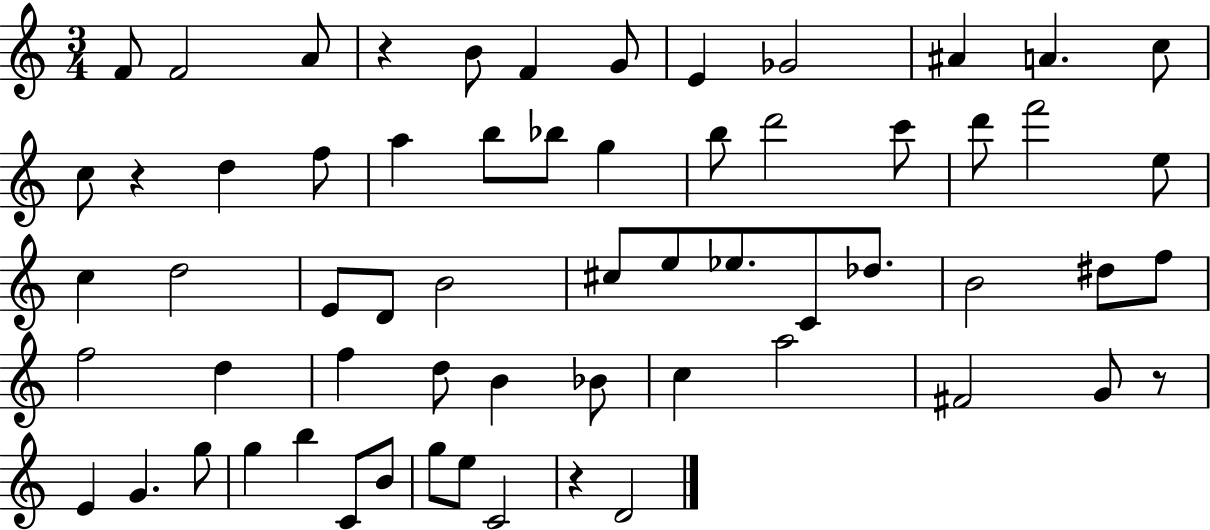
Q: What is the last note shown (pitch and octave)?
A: D4